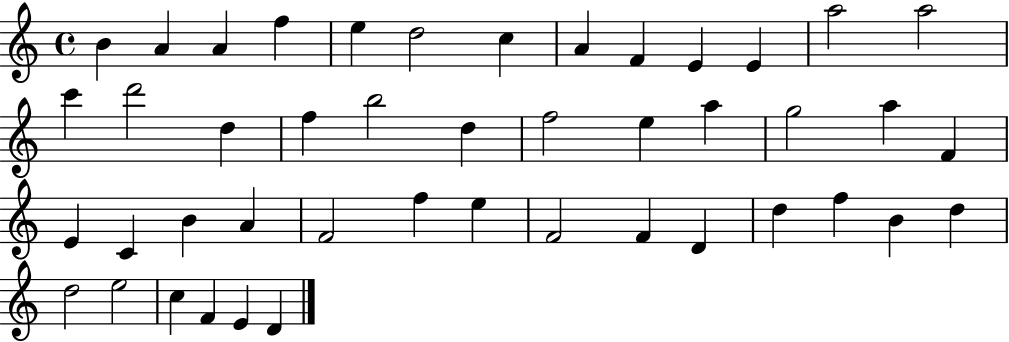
{
  \clef treble
  \time 4/4
  \defaultTimeSignature
  \key c \major
  b'4 a'4 a'4 f''4 | e''4 d''2 c''4 | a'4 f'4 e'4 e'4 | a''2 a''2 | \break c'''4 d'''2 d''4 | f''4 b''2 d''4 | f''2 e''4 a''4 | g''2 a''4 f'4 | \break e'4 c'4 b'4 a'4 | f'2 f''4 e''4 | f'2 f'4 d'4 | d''4 f''4 b'4 d''4 | \break d''2 e''2 | c''4 f'4 e'4 d'4 | \bar "|."
}